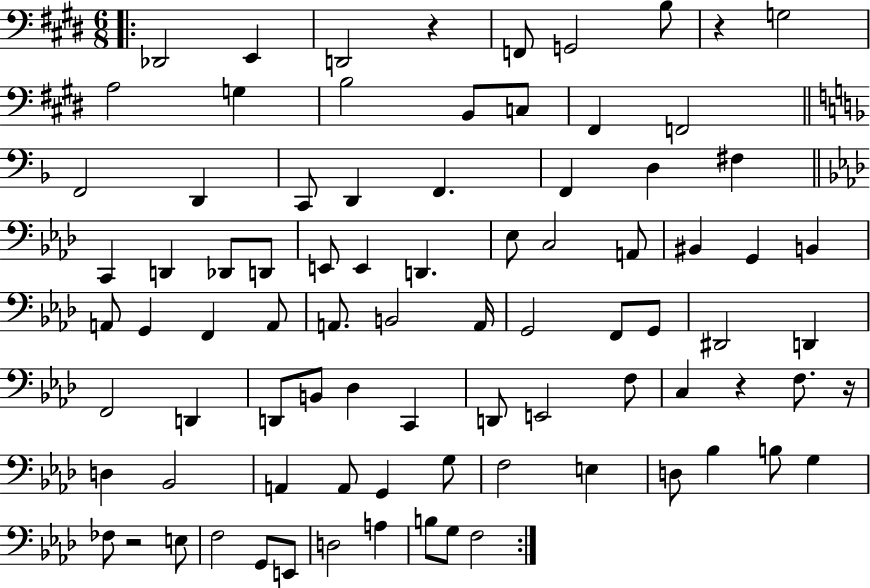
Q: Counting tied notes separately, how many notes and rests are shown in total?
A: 85